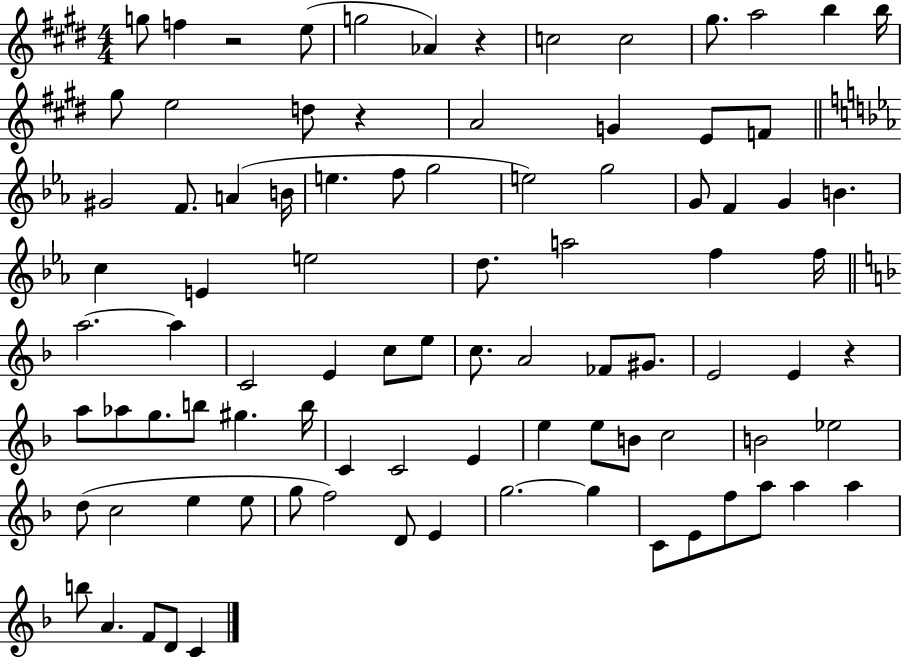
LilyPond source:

{
  \clef treble
  \numericTimeSignature
  \time 4/4
  \key e \major
  g''8 f''4 r2 e''8( | g''2 aes'4) r4 | c''2 c''2 | gis''8. a''2 b''4 b''16 | \break gis''8 e''2 d''8 r4 | a'2 g'4 e'8 f'8 | \bar "||" \break \key ees \major gis'2 f'8. a'4( b'16 | e''4. f''8 g''2 | e''2) g''2 | g'8 f'4 g'4 b'4. | \break c''4 e'4 e''2 | d''8. a''2 f''4 f''16 | \bar "||" \break \key d \minor a''2.~ a''4 | c'2 e'4 c''8 e''8 | c''8. a'2 fes'8 gis'8. | e'2 e'4 r4 | \break a''8 aes''8 g''8. b''8 gis''4. b''16 | c'4 c'2 e'4 | e''4 e''8 b'8 c''2 | b'2 ees''2 | \break d''8( c''2 e''4 e''8 | g''8 f''2) d'8 e'4 | g''2.~ g''4 | c'8 e'8 f''8 a''8 a''4 a''4 | \break b''8 a'4. f'8 d'8 c'4 | \bar "|."
}